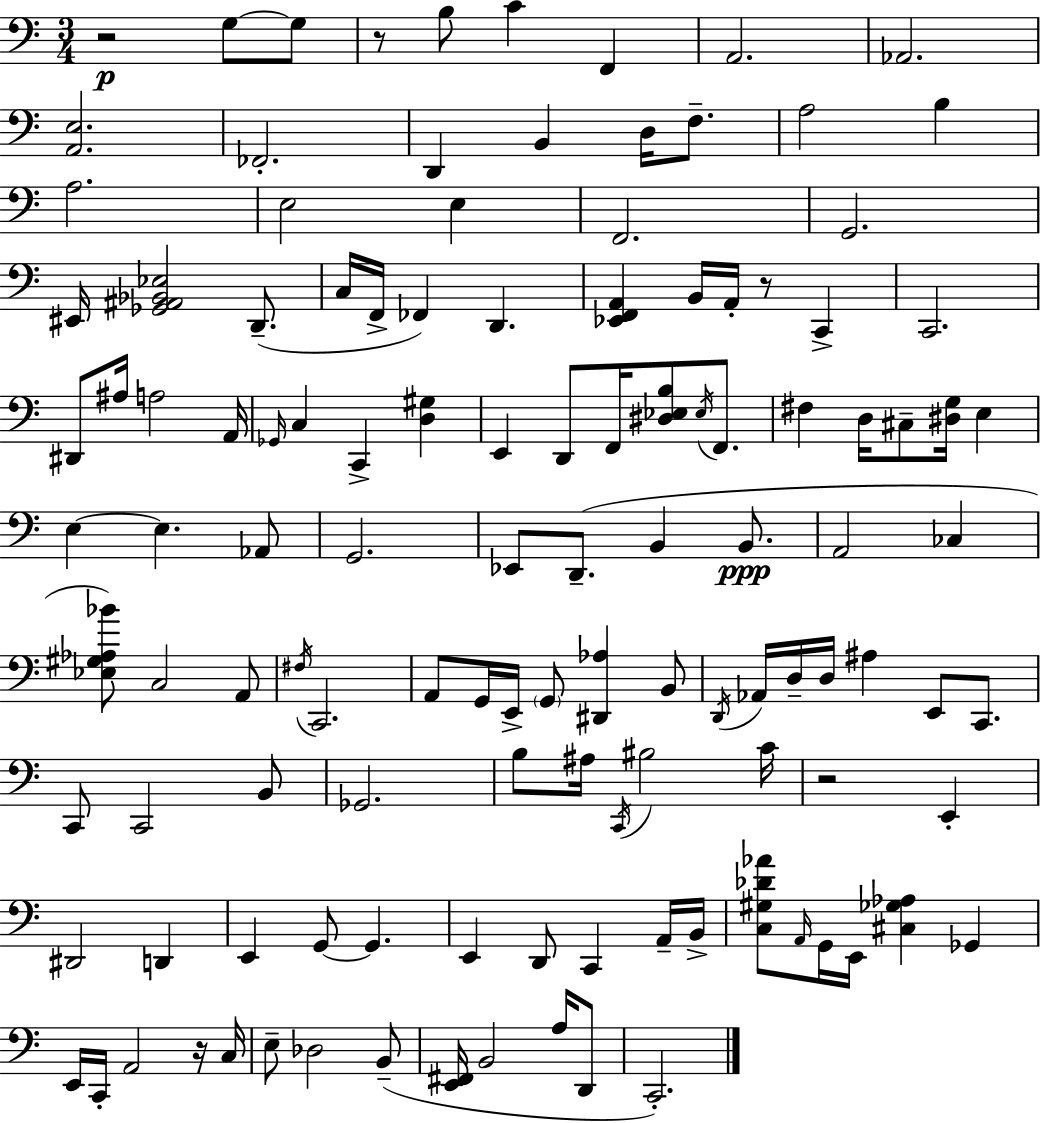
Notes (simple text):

R/h G3/e G3/e R/e B3/e C4/q F2/q A2/h. Ab2/h. [A2,E3]/h. Fb2/h. D2/q B2/q D3/s F3/e. A3/h B3/q A3/h. E3/h E3/q F2/h. G2/h. E#2/s [Gb2,A#2,Bb2,Eb3]/h D2/e. C3/s F2/s Fb2/q D2/q. [Eb2,F2,A2]/q B2/s A2/s R/e C2/q C2/h. D#2/e A#3/s A3/h A2/s {Gb2/s} C3/q C2/q [D3,G#3]/q E2/q D2/e F2/s [D#3,Eb3,B3]/e {Eb3/s} F2/e. F#3/q D3/s C#3/e [D#3,G3]/s E3/q E3/q E3/q. Ab2/e G2/h. Eb2/e D2/e. B2/q B2/e. A2/h Cb3/q [Eb3,G#3,Ab3,Bb4]/e C3/h A2/e {F#3/s} C2/h. A2/e G2/s E2/s G2/e [D#2,Ab3]/q B2/e {D2/s} Ab2/s D3/s D3/s A#3/q E2/e C2/e. C2/e C2/h B2/e Gb2/h. B3/e A#3/s {C2/s} B#3/h C4/s R/h E2/q D#2/h D2/q E2/q G2/e G2/q. E2/q D2/e C2/q A2/s B2/s [C3,G#3,Db4,Ab4]/e {A2/s} G2/s E2/s [C#3,Gb3,Ab3]/q Gb2/q E2/s C2/s A2/h R/s C3/s E3/e Db3/h B2/e [E2,F#2]/s B2/h A3/s D2/e C2/h.